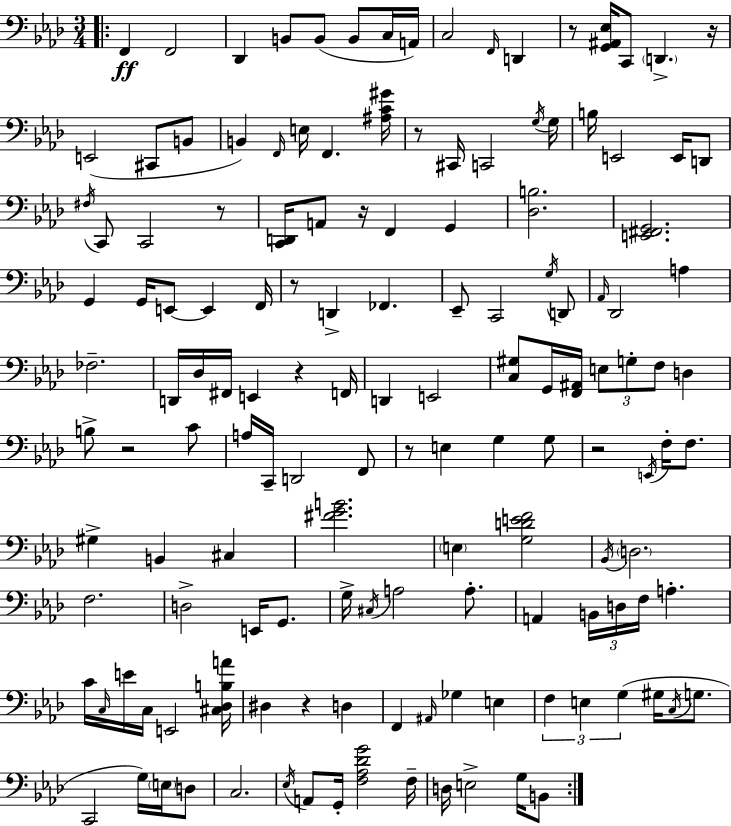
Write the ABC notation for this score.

X:1
T:
M:3/4
L:1/8
K:Ab clef=bass
|: !ff!F,,2 F,,4 | D,,2 =B,, (=B,, =B,, C,/2 =A,,/2) | C,4 {F,,/2} =D,,2 | z [G,,^A,,E,]/2 C,, !accent!=D,,3 z/2 |
(=E,,4 ^C,, =B,, | =B,,2) {F,,/2} =E,/2 F,,3 [^A,C^G]/2 | z ^C,,/2 =C,,4 {/G,/2} G,/2 | =B,/2 =E,,4 =E,,/2 =D,, |
{/^F,/2} C,, C,,4 z | [C,,=D,,]/2 =A,, z/2 F,,2 G,,2 | [D,=B,]6 | [=E,,^F,,G,,]6 |
G,,2 G,,/2 =E,,- =E,,2 F,,/2 | z !accent!=D,,2 _F,,3 | !tenuto!E,, C,,4 {/G,/2} =D,, | {A,,/2} D,,4 =A,2 |
!tenuto!_F,6 | =D,,/2 _D,/2 ^F,,/2 =E,,2 z2 =F,,/2 | =D,,2 =E,,4 | [C,^G,] =G,,/2 [F,,^A,,]/2 (3=E, .=G, F, =D,2 |
!accent!=B, z4 C | =A,/2 !tenuto!C,,/2 =D,,4 F,, | z =E,2 G,2 G, | z4 {/=E,,/2} .F,/2 F,3/2 |
!accent!^G,2 =B,,2 ^C,2 | [^FG=B]6 | =E,2 [G,=D=EF]4 | {/B,,/2} =D,6 |
F,6 | !accent!=D,4 =E,,/2 G,,3/2 | !accent!G,/2 {/^C,/2} =A,4 .=A,3/2 | =A,,2 (3=B,,/2 =D,/2 F,/2 .=A,3 |
C/2 {C,/2} =E/2 C,/2 =E,,4 [^C,D,=B,=A]/2 | ^D,2 z2 =D,2 | F,,2 {^A,,/2} _G,2 =E,2 | (3F,2 =E,2 (G,2 ^G,/2 {/C,/2} =G,3/2 |
C,,4 G,/2) =E,/2 =D, | C,6 | {/E,/2} =A,, .G,,/2 [F,_A,DG]4 !tenuto!F,/2 | =D,/2 !accent!=E,4 G,/2 =B,, :|